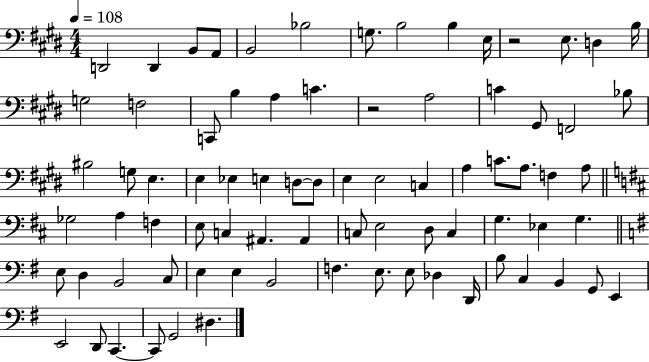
D2/h D2/q B2/e A2/e B2/h Bb3/h G3/e. B3/h B3/q E3/s R/h E3/e. D3/q B3/s G3/h F3/h C2/e B3/q A3/q C4/q. R/h A3/h C4/q G#2/e F2/h Bb3/e B#3/h G3/e E3/q. E3/q Eb3/q E3/q D3/e D3/e E3/q E3/h C3/q A3/q C4/e. A3/e. F3/q A3/e Gb3/h A3/q F3/q E3/e C3/q A#2/q. A#2/q C3/e E3/h D3/e C3/q G3/q. Eb3/q G3/q. E3/e D3/q B2/h C3/e E3/q E3/q B2/h F3/q. E3/e. E3/e Db3/q D2/s B3/e C3/q B2/q G2/e E2/q E2/h D2/e C2/q. C2/e G2/h D#3/q.